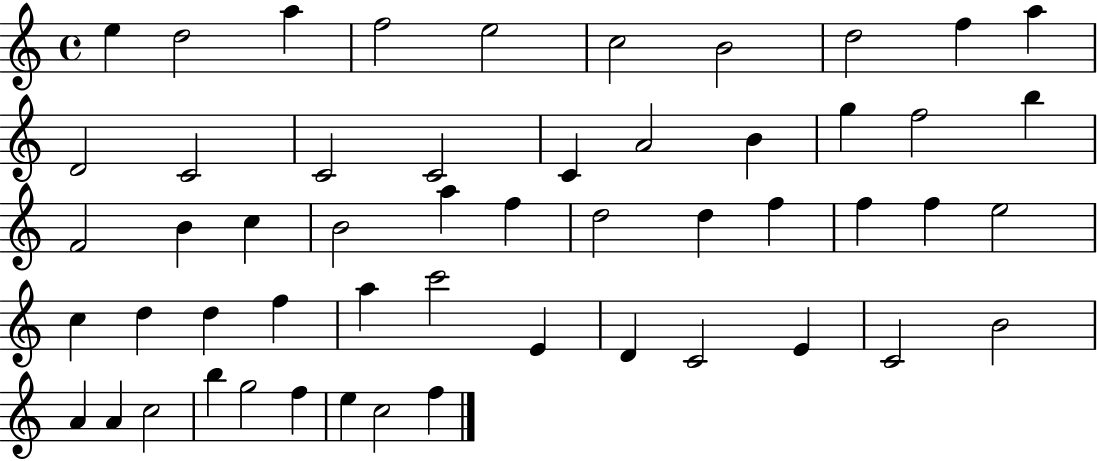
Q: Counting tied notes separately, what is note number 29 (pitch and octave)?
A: F5